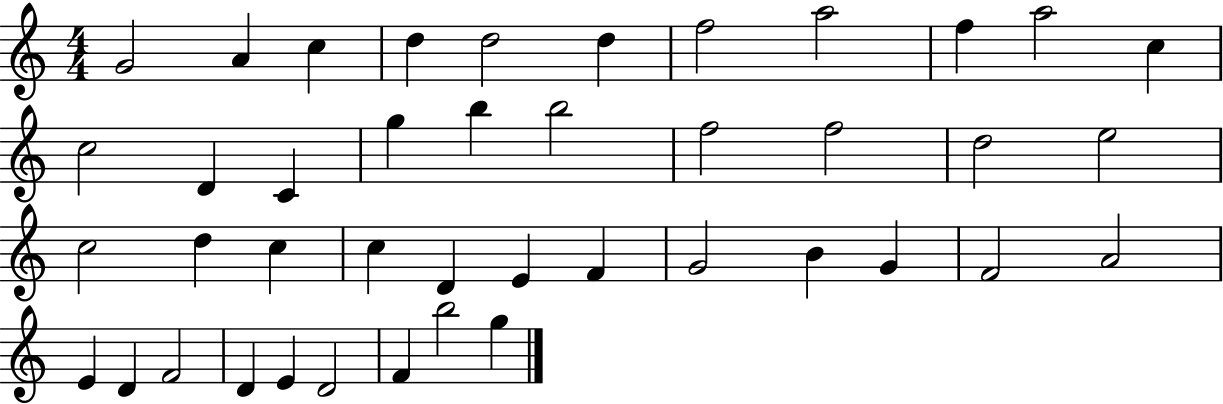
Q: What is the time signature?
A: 4/4